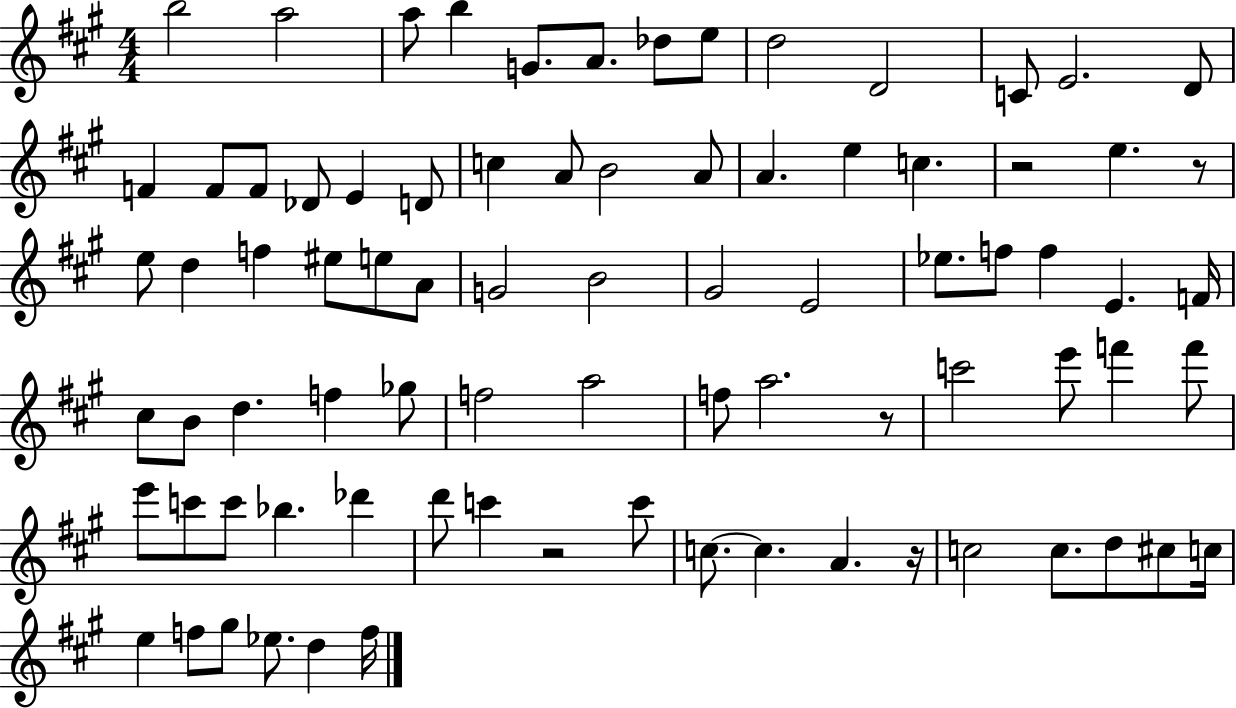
X:1
T:
M:4/4
L:1/8
K:A
b4 a4 | a b2 =G3/2 A3/2 _d e | d4 D4 | =C E6 D |
=F2 =F =F _D E2 =D | =c2 A B4 A | A3 e2 =c3 | z4 e3 z |
e d2 =f2 ^e =e A | =G4 B4 | G4 E4 | _e3/2 =f =f2 =E3 =F/2 |
c B d3 =f2 _g | =f4 a4 | =f a6 z | =c'4 e' =f'2 =f' |
e' =c' =c' _b3 _d'2 | d' =c'2 z4 =c' | =c3/2- =c3 A3 z/2 | =c4 =c3/2 d ^c =c/2 |
e2 =f g _e3/2 d2 =f/2 |]